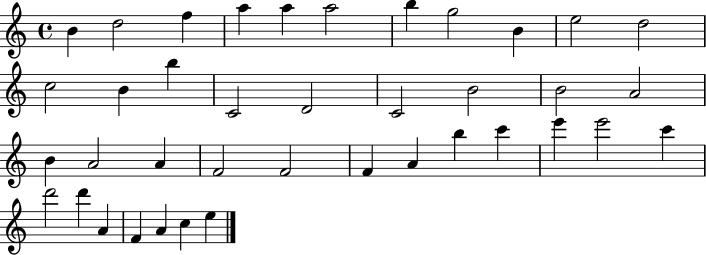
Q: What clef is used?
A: treble